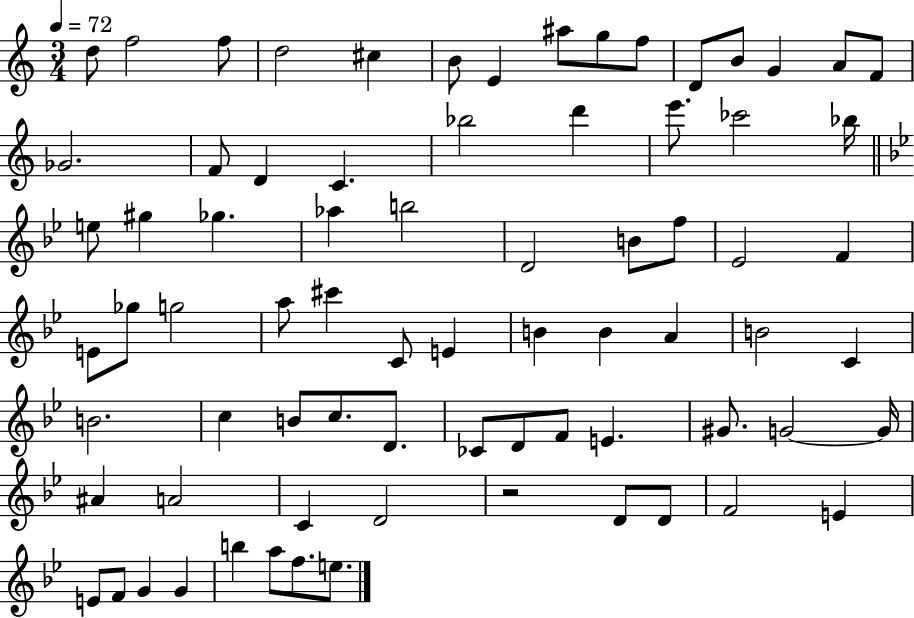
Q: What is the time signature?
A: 3/4